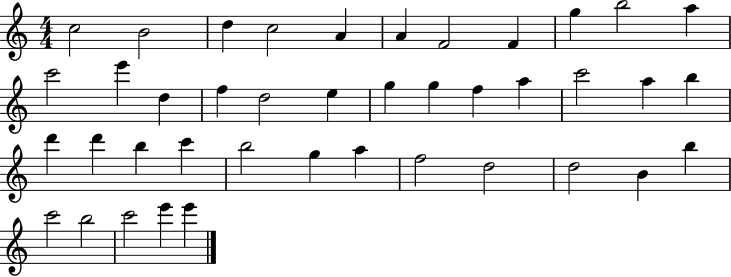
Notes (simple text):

C5/h B4/h D5/q C5/h A4/q A4/q F4/h F4/q G5/q B5/h A5/q C6/h E6/q D5/q F5/q D5/h E5/q G5/q G5/q F5/q A5/q C6/h A5/q B5/q D6/q D6/q B5/q C6/q B5/h G5/q A5/q F5/h D5/h D5/h B4/q B5/q C6/h B5/h C6/h E6/q E6/q